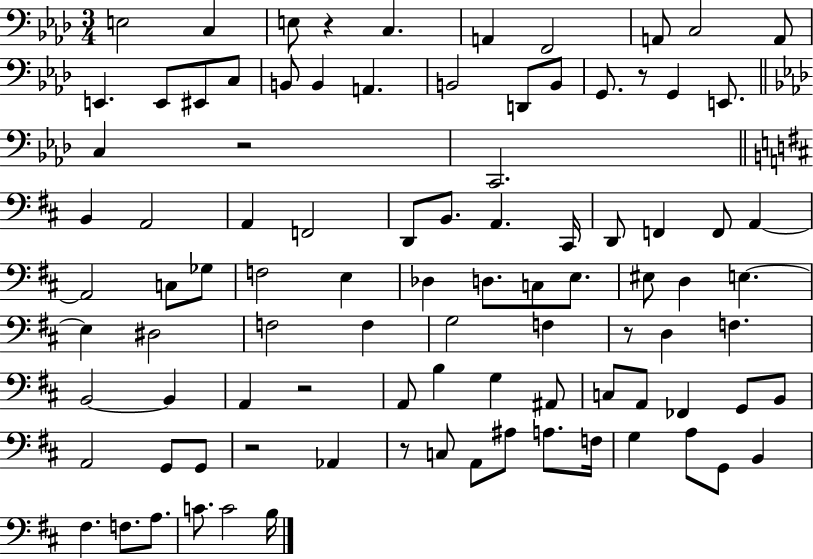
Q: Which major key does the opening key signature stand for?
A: Ab major